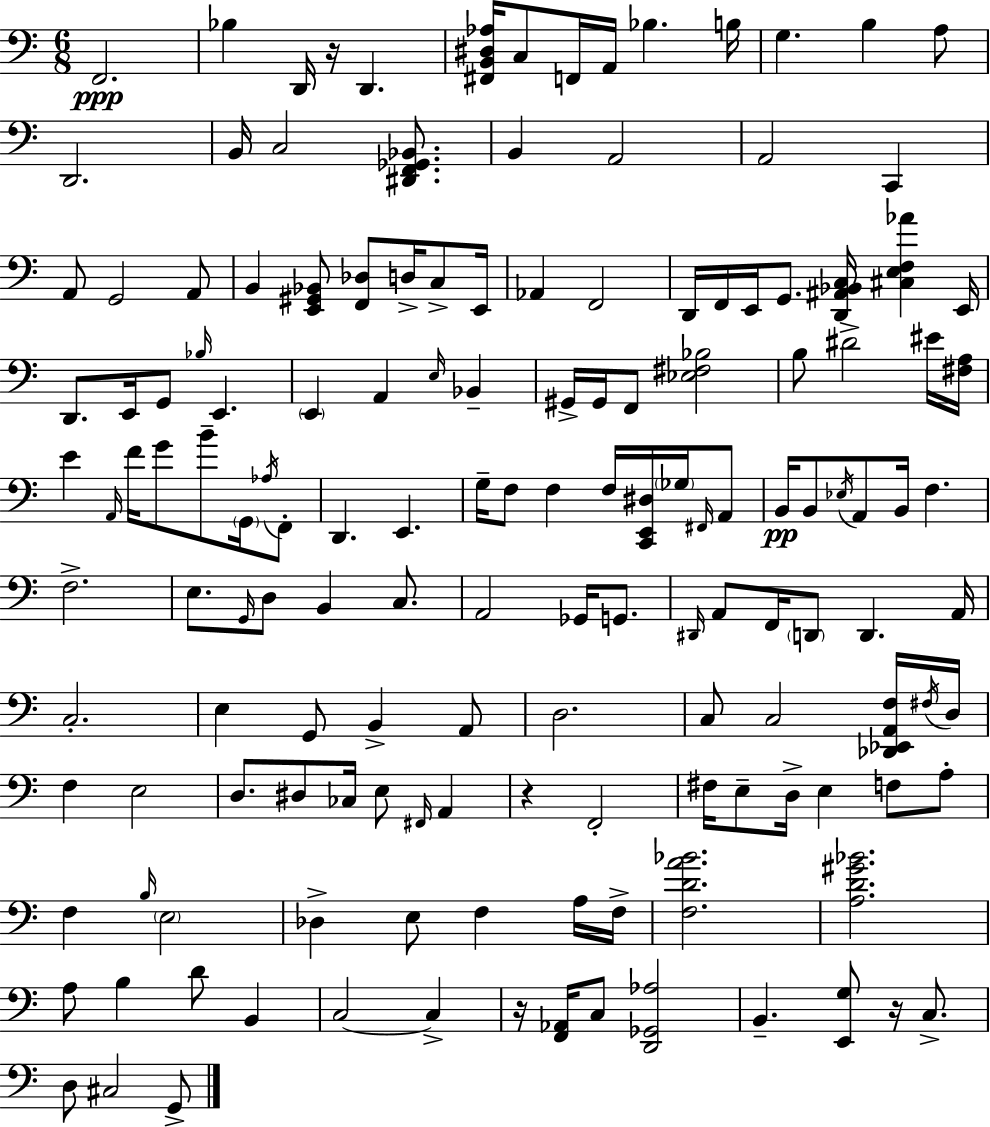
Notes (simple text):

F2/h. Bb3/q D2/s R/s D2/q. [F#2,B2,D#3,Ab3]/s C3/e F2/s A2/s Bb3/q. B3/s G3/q. B3/q A3/e D2/h. B2/s C3/h [D#2,F2,Gb2,Bb2]/e. B2/q A2/h A2/h C2/q A2/e G2/h A2/e B2/q [E2,G#2,Bb2]/e [F2,Db3]/e D3/s C3/e E2/s Ab2/q F2/h D2/s F2/s E2/s G2/e. [D2,A#2,Bb2,C3]/s [C#3,E3,F3,Ab4]/q E2/s D2/e. E2/s G2/e {Bb3/s} E2/q. E2/q A2/q {E3/s} Bb2/q G#2/s G#2/s F2/e [Eb3,F#3,Bb3]/h B3/e D#4/h E#4/s [F#3,A3]/s E4/q {A2/s} F4/s G4/e B4/e G2/s {Ab3/s} F2/e D2/q. E2/q. G3/s F3/e F3/q F3/s [C2,E2,D#3]/s Gb3/s {F#2/s} A2/e B2/s B2/e {Eb3/s} A2/e B2/s F3/q. F3/h. E3/e. {G2/s} D3/e B2/q C3/e. A2/h Gb2/s G2/e. {D#2/s} A2/e F2/s D2/e D2/q. A2/s C3/h. E3/q G2/e B2/q A2/e D3/h. C3/e C3/h [Db2,Eb2,A2,F3]/s {F#3/s} D3/s F3/q E3/h D3/e. D#3/e Cb3/s E3/e {F#2/s} A2/q R/q F2/h F#3/s E3/e D3/s E3/q F3/e A3/e F3/q {B3/s} E3/h Db3/q E3/e F3/q A3/s F3/s [F3,D4,A4,Bb4]/h. [A3,D4,G#4,Bb4]/h. A3/e B3/q D4/e B2/q C3/h C3/q R/s [F2,Ab2]/s C3/e [D2,Gb2,Ab3]/h B2/q. [E2,G3]/e R/s C3/e. D3/e C#3/h G2/e